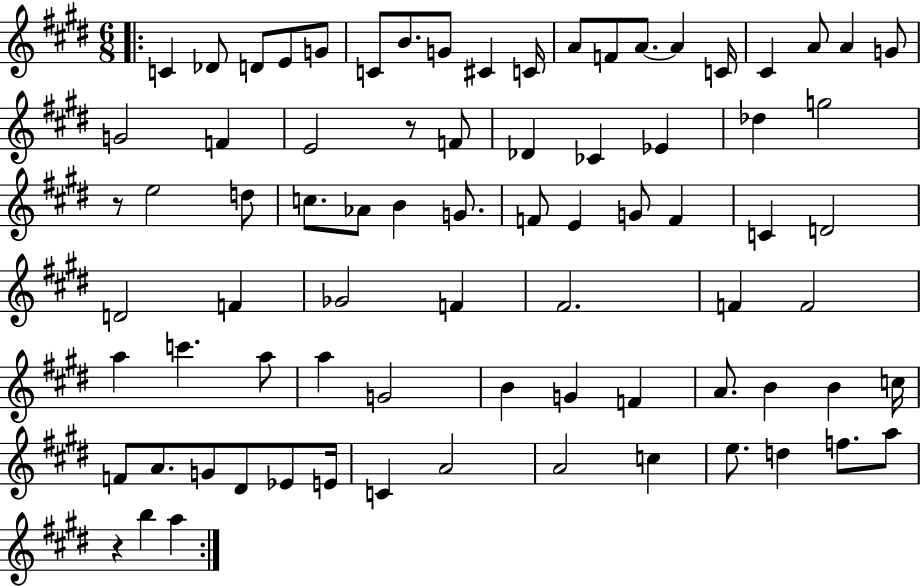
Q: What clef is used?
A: treble